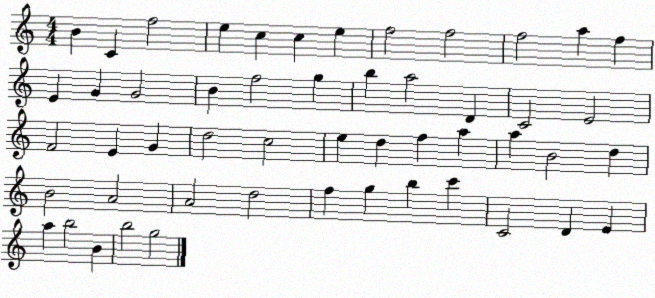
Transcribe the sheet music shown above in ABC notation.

X:1
T:
M:4/4
L:1/8
K:C
B2 C2 f4 | e2 c2 c2 e2 | f4 f4 | f4 a2 f2 |
E2 G2 G4 | B2 f4 g2 | b2 a4 D2 | C4 E4 |
F4 E2 G2 | d4 c4 | e2 d2 f2 a2 | a2 B4 d2 |
B4 A4 | A4 d4 | f2 g2 b2 c'2 | C4 D2 E2 |
a2 b4 B2 | b4 g4 |]